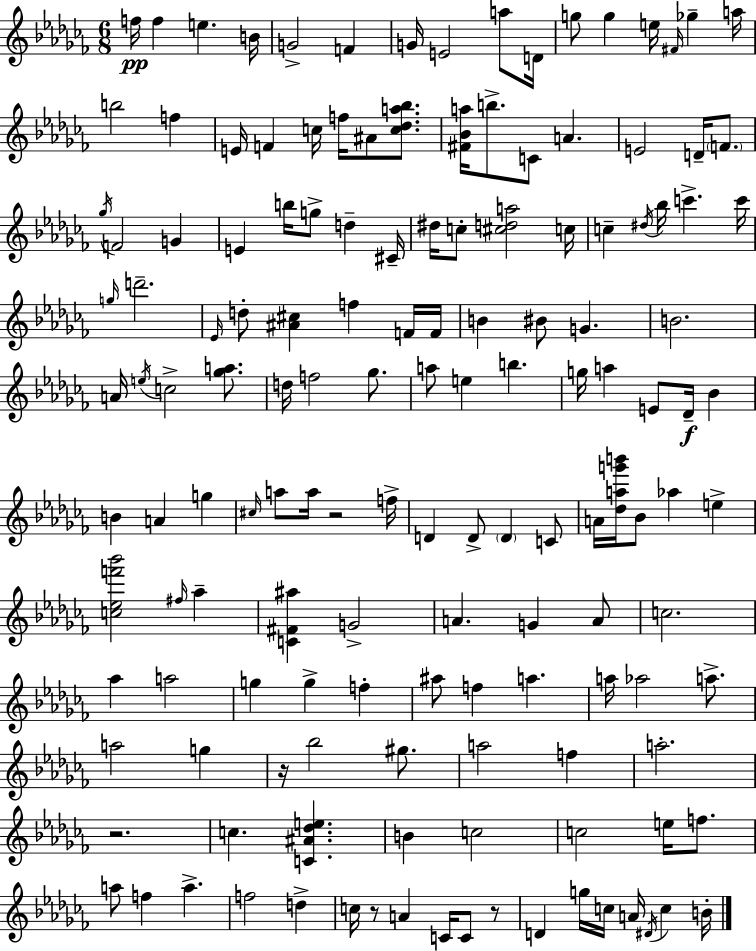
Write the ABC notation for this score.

X:1
T:
M:6/8
L:1/8
K:Abm
!pp!=f/2 =f2 =e3 =B/2 | !accent!=G4 =F2 | =G/2 =E4 =a =D/2 | =g =g2 =e/2 {^F/2} !tenuto!_g2 =a/2 |
=b4 =f2 | =E/2 =F2 =c/2 =f/2 ^A [=cd=ab]3/2 | [^FB=a]/2 !accent!=b3/2 =C =A3 | =E4 !tenuto!=D/2 =F3/2 |
{/g/2} =F4 =G2 | =E2 =b/2 !accent!=g !tenuto!=d2 !tenuto!^C/2 | ^d/2 .=c [^c=d=a]4 =c/2 | !tenuto!=c2 {/^d/2} b/2 !accent!=c'3 =c'/2 |
{=g/2} !tenuto!=d'6 | {E/2} .=d [^A^c]2 =f2 =F/2 =F/2 | =B2 ^B =G3 | =B6 |
=A/2 {/=e/2} !accent!=c4 [g=a]3/2 | =d/2 =f4 g3/2 | =a =e2 =b3 | =g/2 =a2 =E !f!!tenuto!D/2 B2 |
=B2 =A2 =g2 | {^c/2} =a =a/2 z4 !accent!=f/2 | =D2 !accent!=D =D2 =C | =A/2 [d=a=g'=b']/2 _B _a2 !accent!=e2 |
[=ce=f'b']4 {^f/2} !tenuto!a2 | [=C^F^a]2 !accent!=G4 | =A3 =G2 =A | =c6 |
a2 =a4 | =g2 !accent!=g2 .=f2 | ^a =f2 =a3 | =a/2 _a4 !accent!=a3/2 |
=a4 =g2 | z/2 b4 ^g3/2 | =a4 =f2 | .=a6 |
z6 | =c3 [=C^Ad=e]3 | =B2 =c4 | =c4 =e/2 =f3/2 |
=a =f2 !accent!=a3 | =f4 !accent!=d2 | =c/2 z =A2 =C/2 =C z | =D2 =g/2 =c/2 =A/2 {/^D/2} =c2 .=B/2 |]